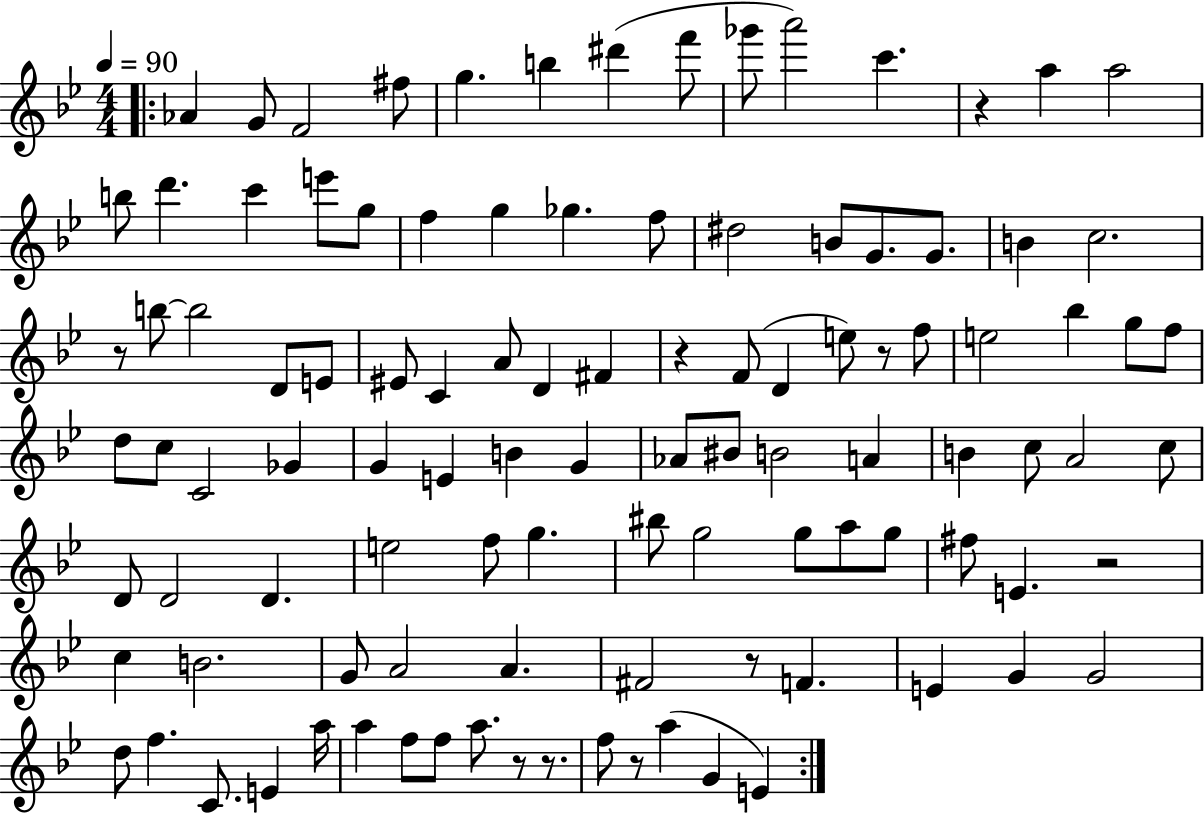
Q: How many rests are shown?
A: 9